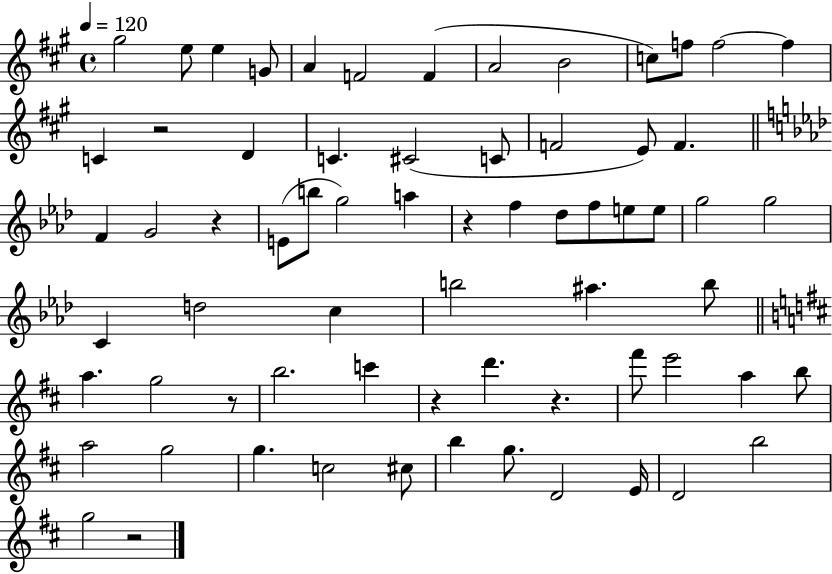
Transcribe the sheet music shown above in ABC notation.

X:1
T:
M:C
L:1/8
Q:1/4=120
K:A
g4 e e2 =G | A2 =F4 (=F2 | A4 B4 | =c) =f =f4- =f2 |
=C2 z4 D2 | =C3 (^C4 =C | =F4 E) =F3 ||
K:Ab
F2 G4 z2 | (=E =b g4) =a2 | z2 f2 d f =e =e | g4 g4 |
C2 =d4 c2 | =b4 ^a3 =b ||
K:D
a3 g4 z | b6 =c'2 | z2 d'3 z3 | f' e'4 a2 b |
a4 g4 | g3 =c4 ^c | b2 g3/2 D4 E/2 | D4 b4 |
g4 z4 |]